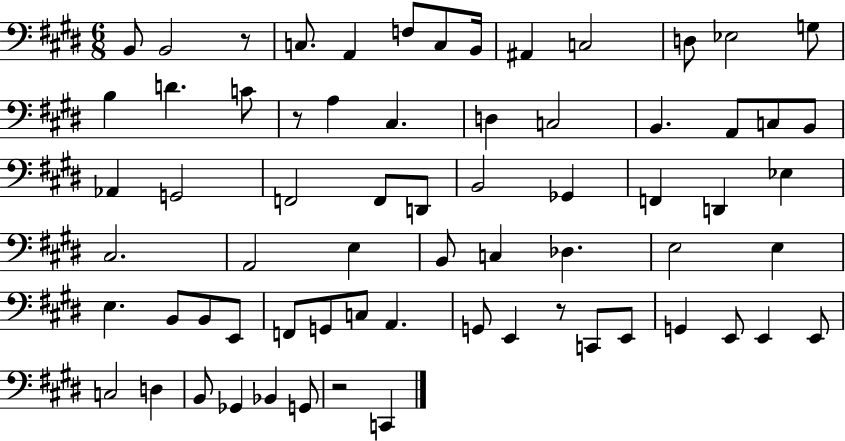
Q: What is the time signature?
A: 6/8